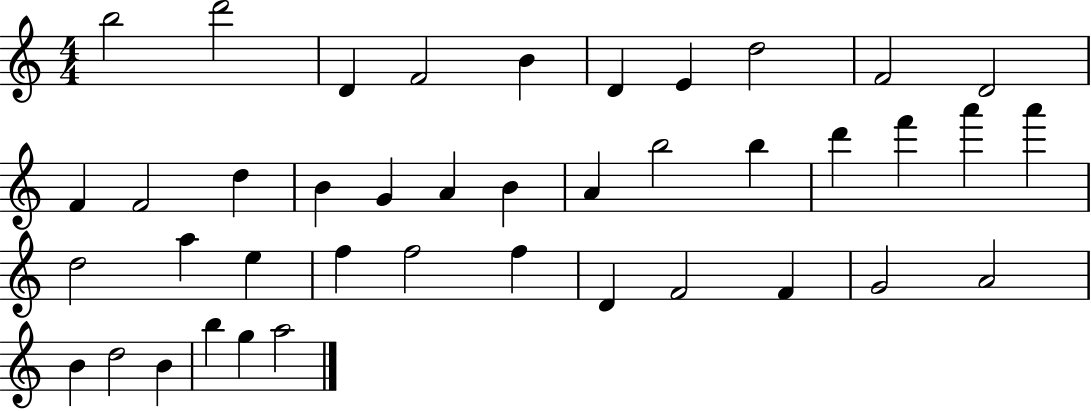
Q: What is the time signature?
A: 4/4